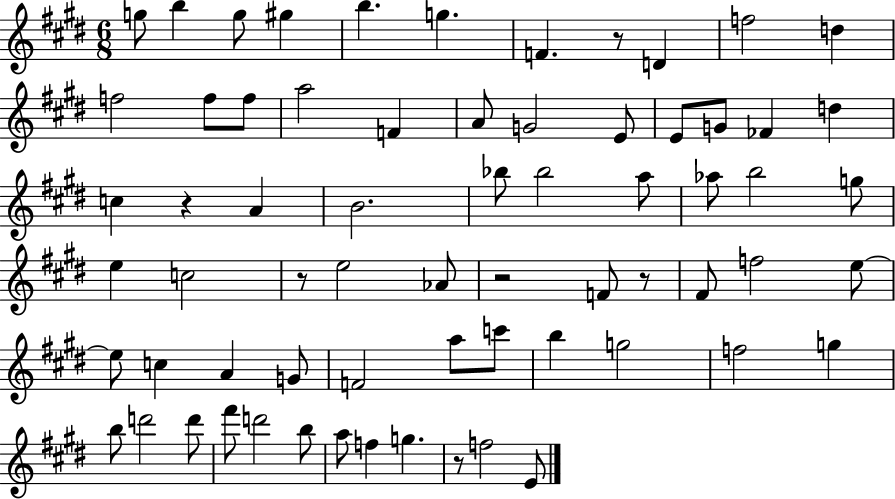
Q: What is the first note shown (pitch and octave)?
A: G5